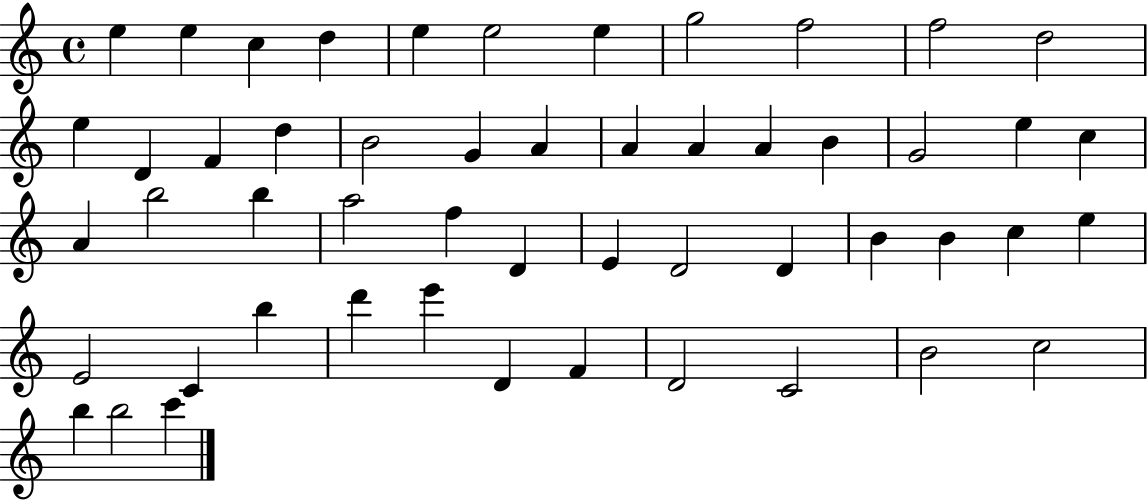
E5/q E5/q C5/q D5/q E5/q E5/h E5/q G5/h F5/h F5/h D5/h E5/q D4/q F4/q D5/q B4/h G4/q A4/q A4/q A4/q A4/q B4/q G4/h E5/q C5/q A4/q B5/h B5/q A5/h F5/q D4/q E4/q D4/h D4/q B4/q B4/q C5/q E5/q E4/h C4/q B5/q D6/q E6/q D4/q F4/q D4/h C4/h B4/h C5/h B5/q B5/h C6/q